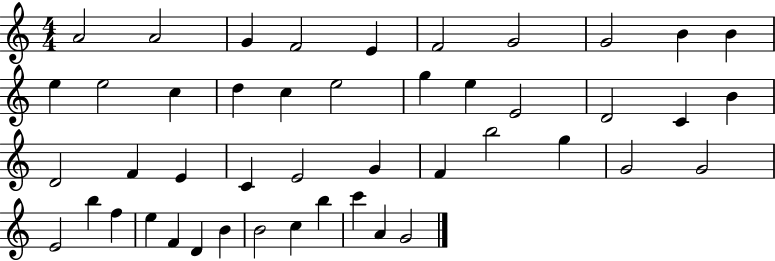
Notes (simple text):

A4/h A4/h G4/q F4/h E4/q F4/h G4/h G4/h B4/q B4/q E5/q E5/h C5/q D5/q C5/q E5/h G5/q E5/q E4/h D4/h C4/q B4/q D4/h F4/q E4/q C4/q E4/h G4/q F4/q B5/h G5/q G4/h G4/h E4/h B5/q F5/q E5/q F4/q D4/q B4/q B4/h C5/q B5/q C6/q A4/q G4/h